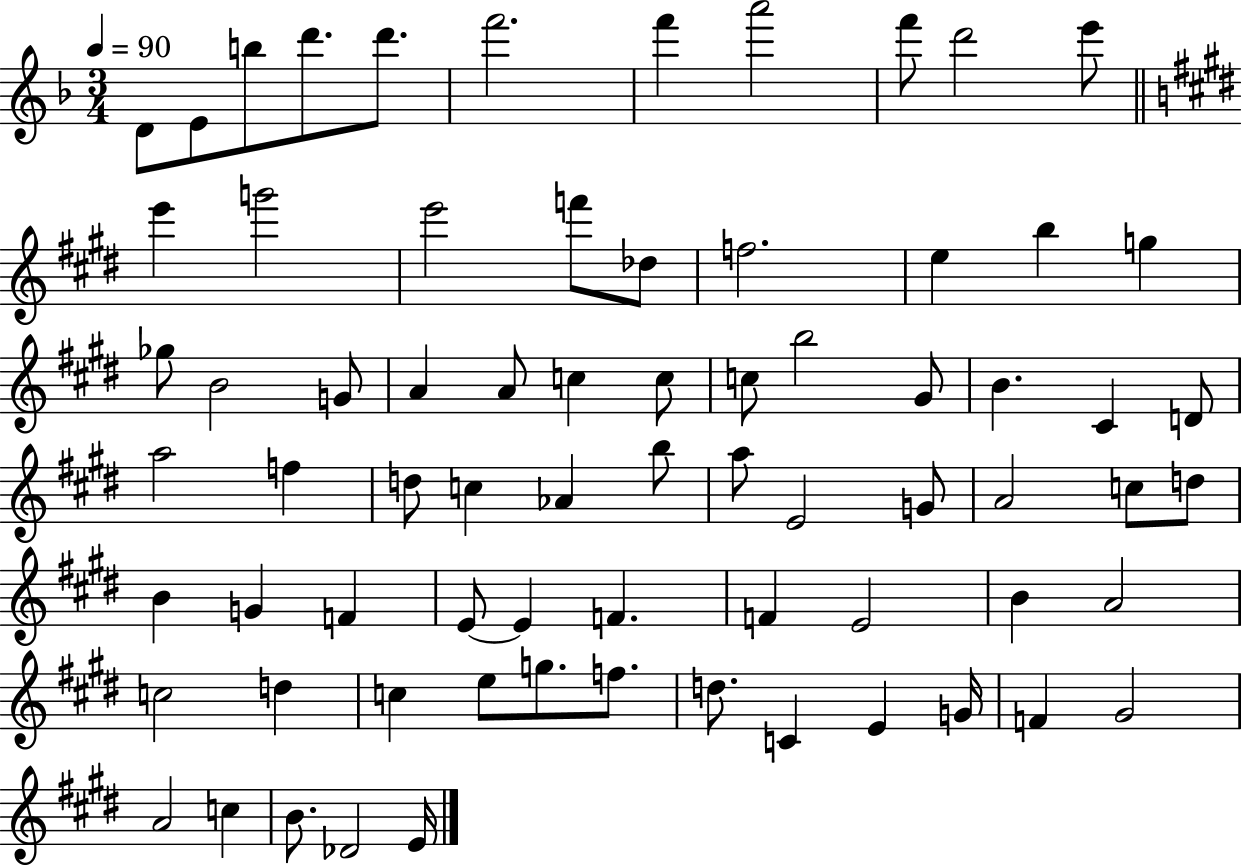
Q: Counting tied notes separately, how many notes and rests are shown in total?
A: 72